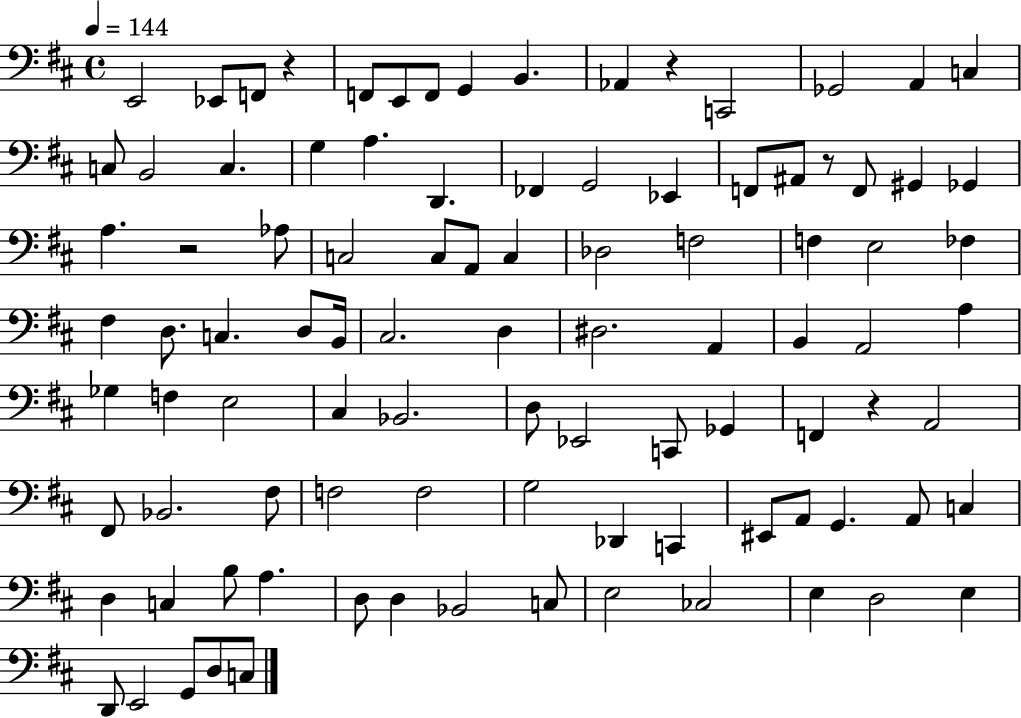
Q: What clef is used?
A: bass